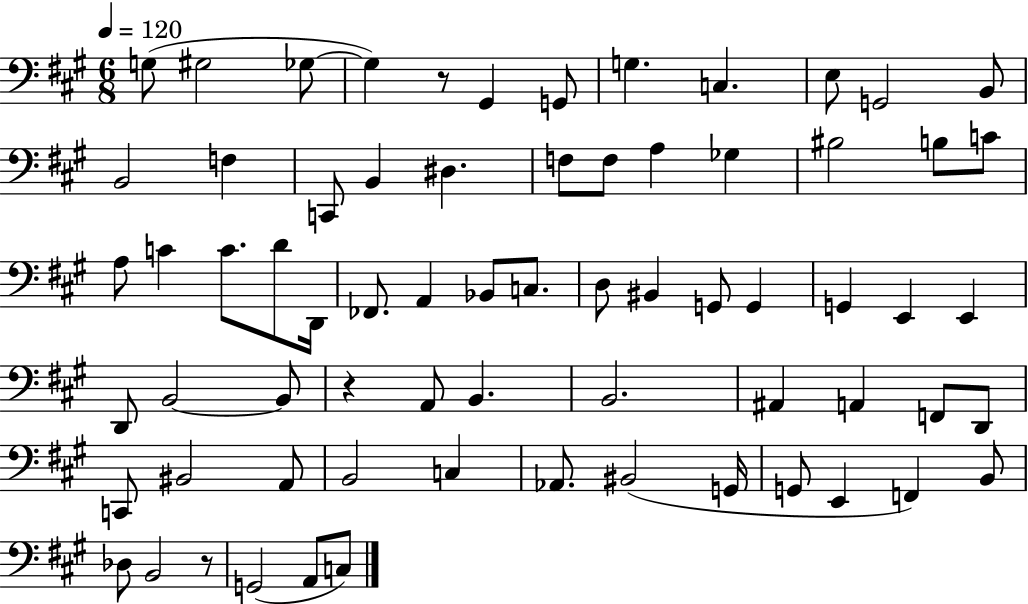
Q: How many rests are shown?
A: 3